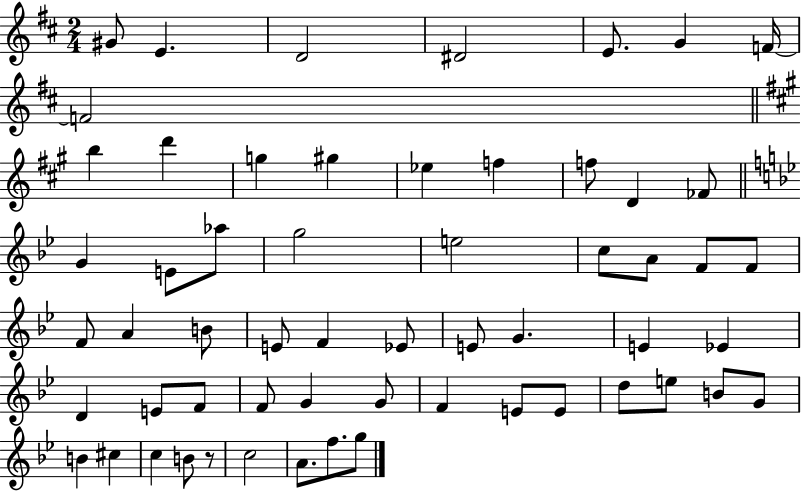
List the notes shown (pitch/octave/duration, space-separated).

G#4/e E4/q. D4/h D#4/h E4/e. G4/q F4/s F4/h B5/q D6/q G5/q G#5/q Eb5/q F5/q F5/e D4/q Fb4/e G4/q E4/e Ab5/e G5/h E5/h C5/e A4/e F4/e F4/e F4/e A4/q B4/e E4/e F4/q Eb4/e E4/e G4/q. E4/q Eb4/q D4/q E4/e F4/e F4/e G4/q G4/e F4/q E4/e E4/e D5/e E5/e B4/e G4/e B4/q C#5/q C5/q B4/e R/e C5/h A4/e. F5/e. G5/e